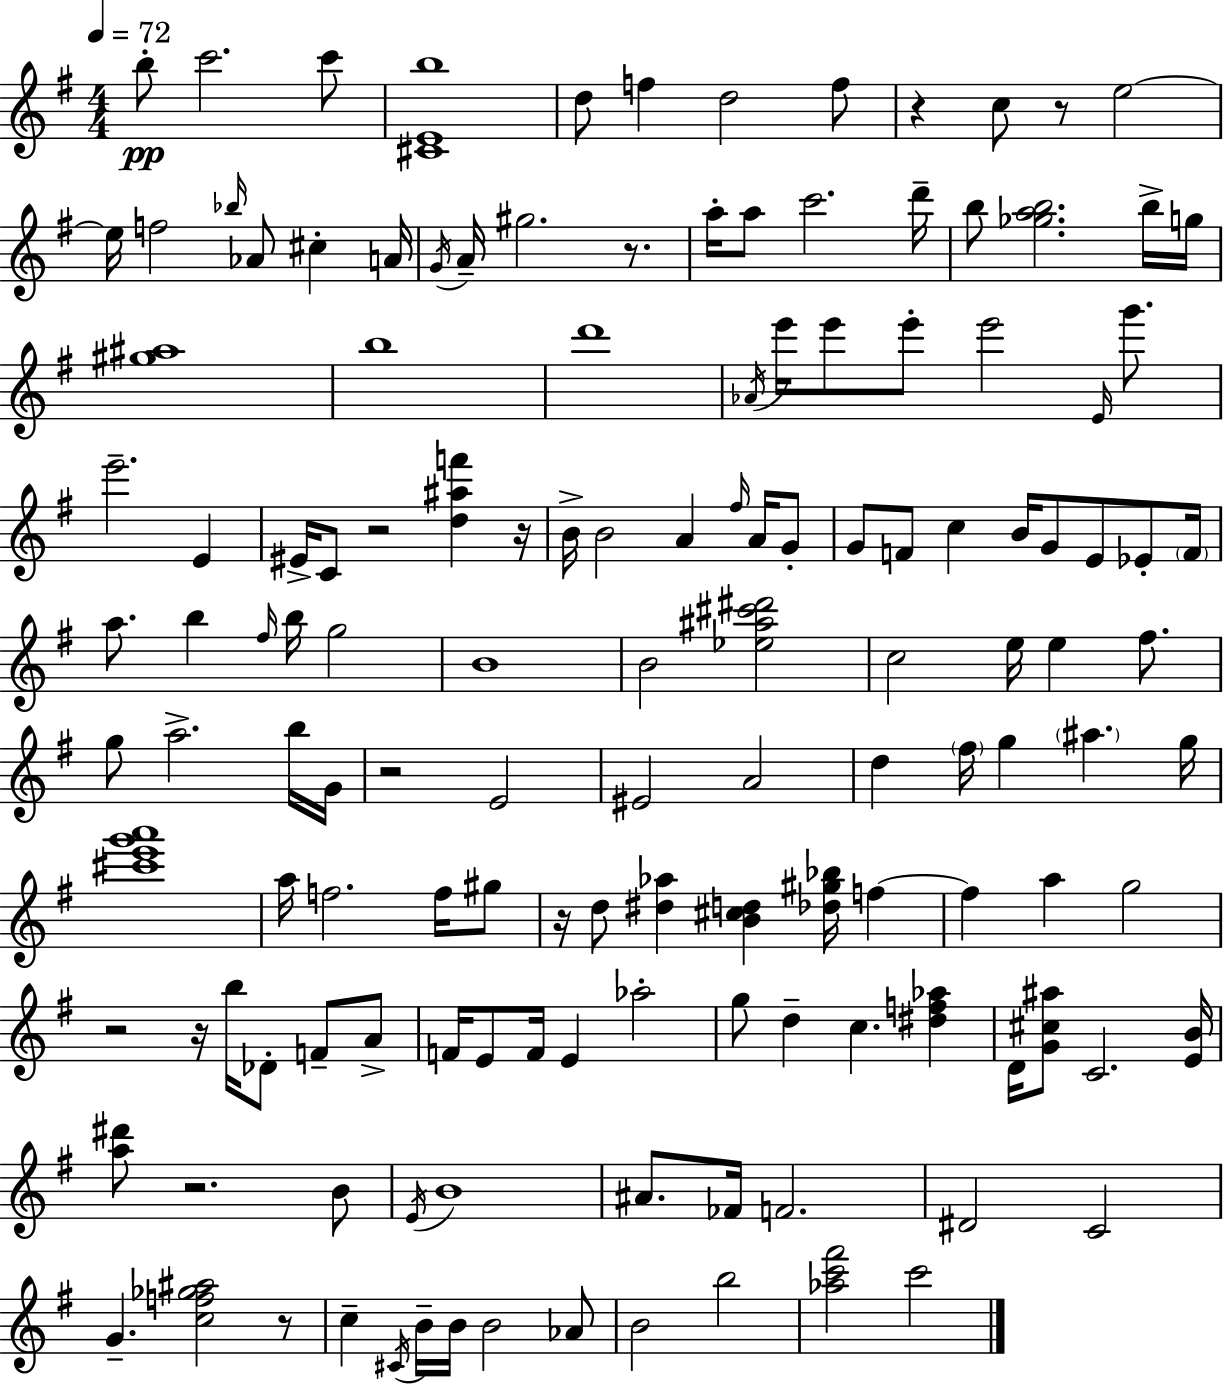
B5/e C6/h. C6/e [C#4,E4,B5]/w D5/e F5/q D5/h F5/e R/q C5/e R/e E5/h E5/s F5/h {Bb5/s} Ab4/e C#5/q A4/s {G4/s} A4/s G#5/h. R/e. A5/s A5/e C6/h. D6/s B5/e [Gb5,A5,B5]/h. B5/s G5/s [G#5,A#5]/w B5/w D6/w {Ab4/s} E6/s E6/e E6/e E6/h {E4/s} G6/e. E6/h. E4/q E#4/s C4/e R/h [D5,A#5,F6]/q R/s B4/s B4/h A4/q {F#5/s} A4/s G4/e G4/e F4/e C5/q B4/s G4/e E4/e Eb4/e F4/s A5/e. B5/q {F#5/s} B5/s G5/h B4/w B4/h [Eb5,A#5,C#6,D#6]/h C5/h E5/s E5/q F#5/e. G5/e A5/h. B5/s G4/s R/h E4/h E#4/h A4/h D5/q F#5/s G5/q A#5/q. G5/s [C#6,E6,G6,A6]/w A5/s F5/h. F5/s G#5/e R/s D5/e [D#5,Ab5]/q [B4,C#5,D5]/q [Db5,G#5,Bb5]/s F5/q F5/q A5/q G5/h R/h R/s B5/s Db4/e F4/e A4/e F4/s E4/e F4/s E4/q Ab5/h G5/e D5/q C5/q. [D#5,F5,Ab5]/q D4/s [G4,C#5,A#5]/e C4/h. [E4,B4]/s [A5,D#6]/e R/h. B4/e {E4/s} B4/w A#4/e. Fb4/s F4/h. D#4/h C4/h G4/q. [C5,F5,Gb5,A#5]/h R/e C5/q {C#4/s} B4/s B4/s B4/h Ab4/e B4/h B5/h [Ab5,C6,F#6]/h C6/h